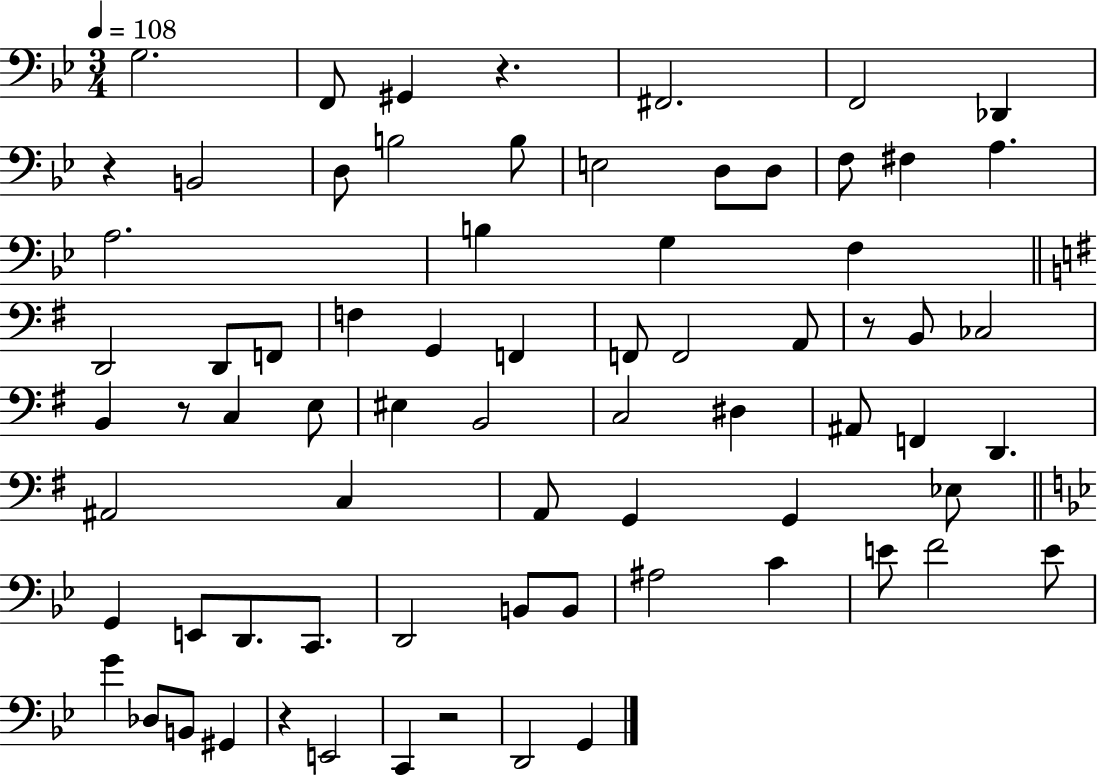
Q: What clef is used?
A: bass